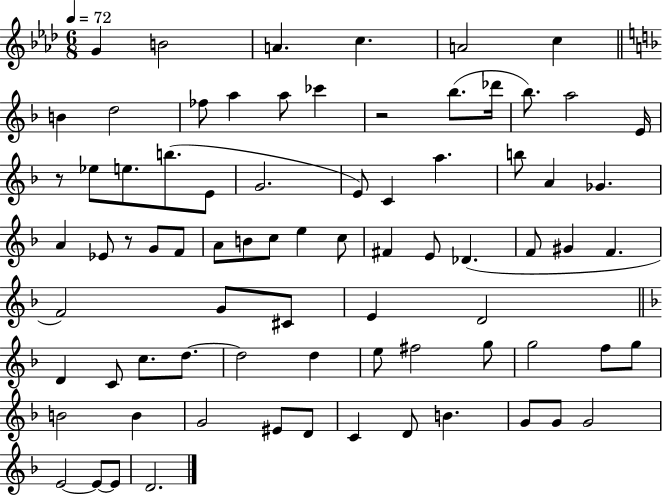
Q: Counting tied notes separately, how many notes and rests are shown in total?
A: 78